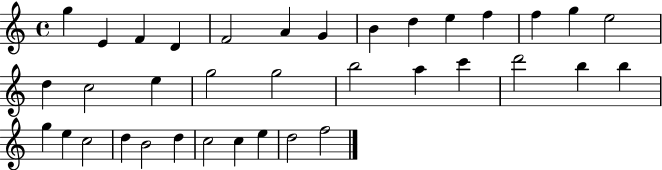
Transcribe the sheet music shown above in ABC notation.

X:1
T:
M:C
L:1/8
K:C
g2 E2 F2 D2 | F4 A2 G2 | B2 d2 e2 f2 | f2 g2 e4 |
d2 c4 e2 | g4 g4 | b4 a2 c'2 | d'4 b2 b2 |
g2 e2 c4 | d2 B4 d2 | c4 c2 e2 | d4 f4 |]